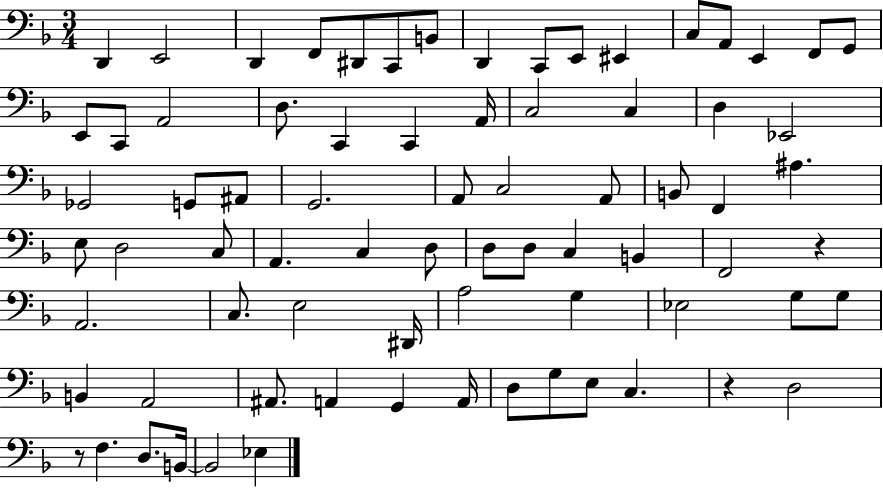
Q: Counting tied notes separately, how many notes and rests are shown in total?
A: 76